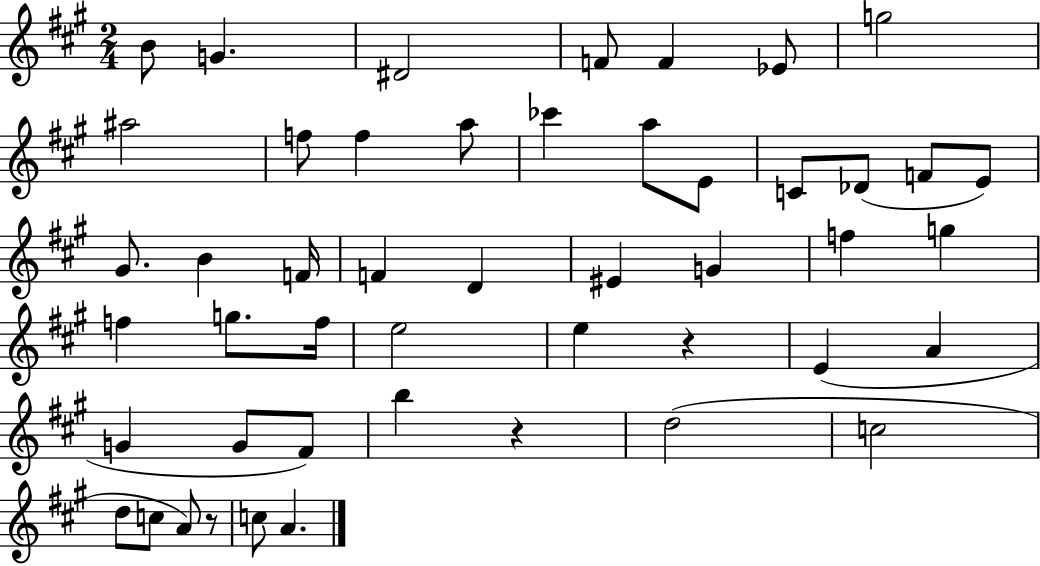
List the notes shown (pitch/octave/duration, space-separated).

B4/e G4/q. D#4/h F4/e F4/q Eb4/e G5/h A#5/h F5/e F5/q A5/e Cb6/q A5/e E4/e C4/e Db4/e F4/e E4/e G#4/e. B4/q F4/s F4/q D4/q E#4/q G4/q F5/q G5/q F5/q G5/e. F5/s E5/h E5/q R/q E4/q A4/q G4/q G4/e F#4/e B5/q R/q D5/h C5/h D5/e C5/e A4/e R/e C5/e A4/q.